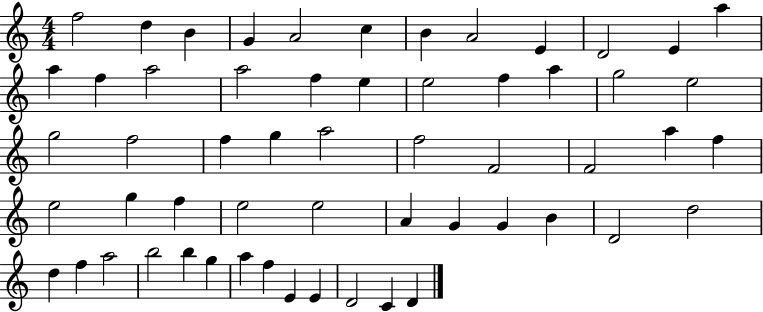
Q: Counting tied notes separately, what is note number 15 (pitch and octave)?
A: A5